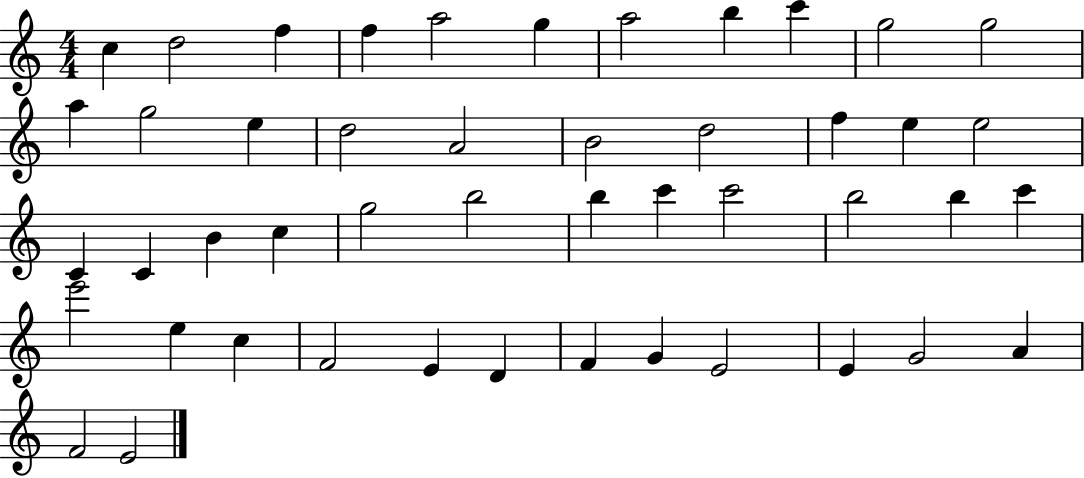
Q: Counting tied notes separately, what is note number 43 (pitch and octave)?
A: E4